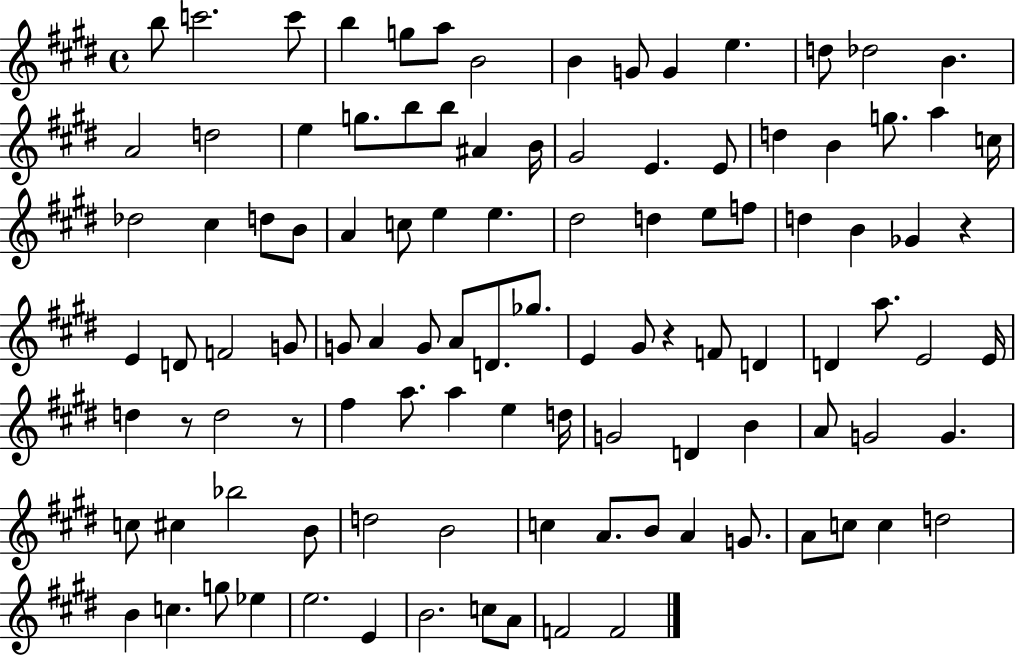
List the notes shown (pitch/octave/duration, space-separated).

B5/e C6/h. C6/e B5/q G5/e A5/e B4/h B4/q G4/e G4/q E5/q. D5/e Db5/h B4/q. A4/h D5/h E5/q G5/e. B5/e B5/e A#4/q B4/s G#4/h E4/q. E4/e D5/q B4/q G5/e. A5/q C5/s Db5/h C#5/q D5/e B4/e A4/q C5/e E5/q E5/q. D#5/h D5/q E5/e F5/e D5/q B4/q Gb4/q R/q E4/q D4/e F4/h G4/e G4/e A4/q G4/e A4/e D4/e. Gb5/e. E4/q G#4/e R/q F4/e D4/q D4/q A5/e. E4/h E4/s D5/q R/e D5/h R/e F#5/q A5/e. A5/q E5/q D5/s G4/h D4/q B4/q A4/e G4/h G4/q. C5/e C#5/q Bb5/h B4/e D5/h B4/h C5/q A4/e. B4/e A4/q G4/e. A4/e C5/e C5/q D5/h B4/q C5/q. G5/e Eb5/q E5/h. E4/q B4/h. C5/e A4/e F4/h F4/h